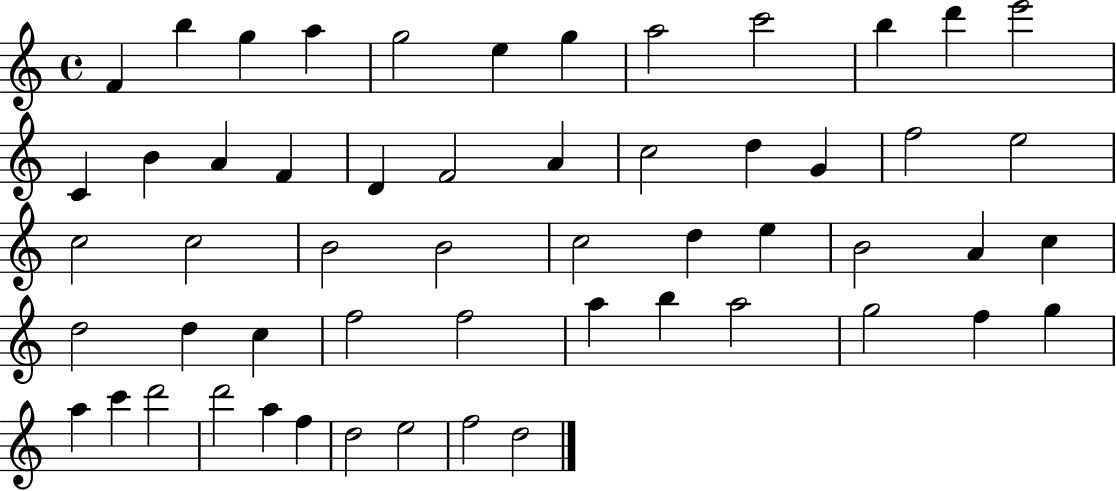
X:1
T:
M:C
L:1/8
K:C
F2 b2 g2 a2 | g4 e2 g2 | a4 c'4 | b2 d'2 e'4 |
C2 B2 A2 F2 | D2 F4 A2 | c4 d2 G2 | f4 e4 |
c4 c4 | B4 B4 | c4 d2 e2 | B4 A2 c2 |
d4 d2 c2 | f4 f4 | a2 b2 a4 | g4 f2 g2 |
a2 c'2 d'4 | d'4 a2 f2 | d4 e4 | f4 d4 |]